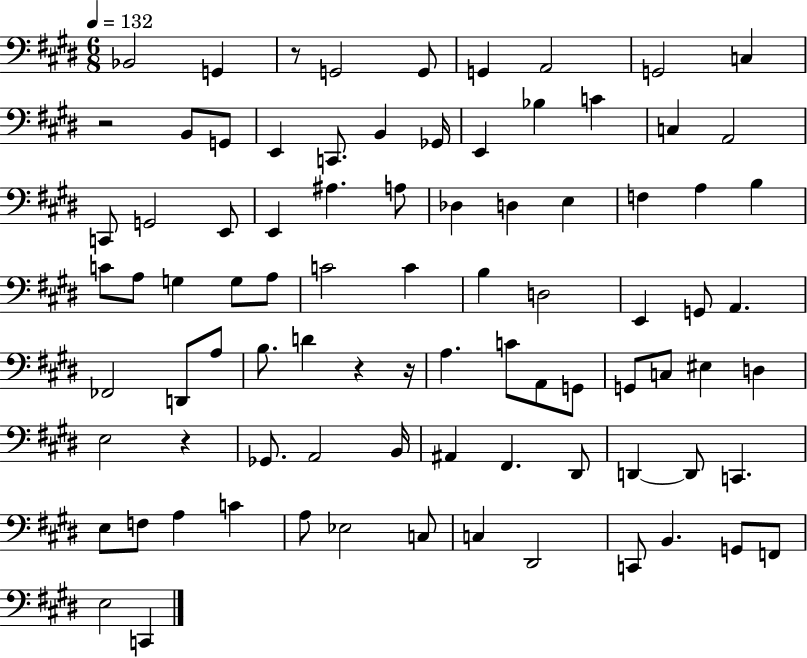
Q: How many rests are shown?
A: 5